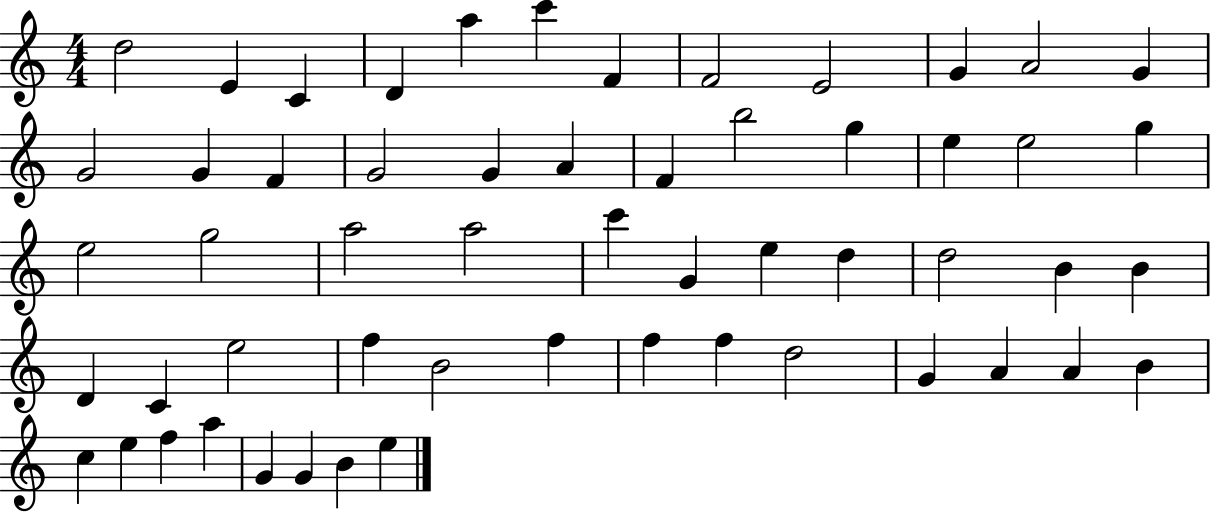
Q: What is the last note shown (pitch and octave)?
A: E5